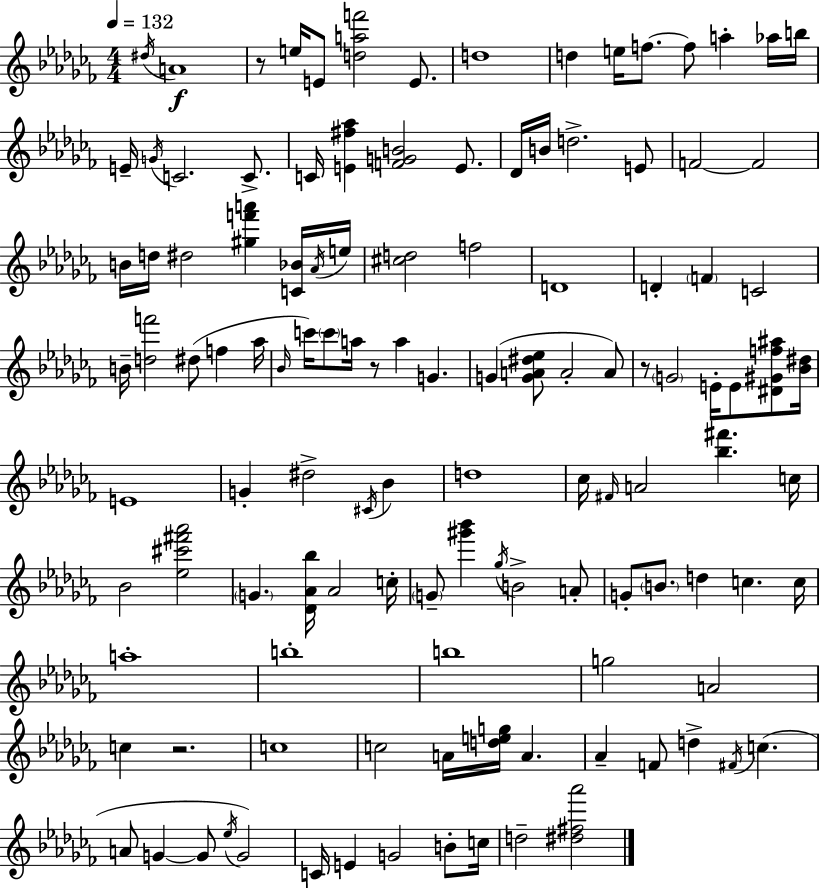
{D#5/s} A4/w R/e E5/s E4/e [D5,A5,F6]/h E4/e. D5/w D5/q E5/s F5/e. F5/e A5/q Ab5/s B5/s E4/s {G4/s} C4/h. C4/e. C4/s [E4,F#5,Ab5]/q [F4,G4,B4]/h E4/e. Db4/s B4/s D5/h. E4/e F4/h F4/h B4/s D5/s D#5/h [G#5,F6,A6]/q [C4,Bb4]/s {Ab4/s} E5/s [C#5,D5]/h F5/h D4/w D4/q F4/q C4/h B4/s [D5,F6]/h D#5/e F5/q Ab5/s {Bb4/s} C6/s C6/e A5/s R/e A5/q G4/q. G4/q [G4,A4,D#5,Eb5]/e A4/h A4/e R/e G4/h E4/s E4/e [D#4,G#4,F5,A#5]/e [Bb4,D#5]/s E4/w G4/q D#5/h {C#4/s} Bb4/q D5/w Cb5/s {F#4/s} A4/h [Bb5,F#6]/q. C5/s Bb4/h [Eb5,C#6,F#6,Ab6]/h G4/q. [Db4,Ab4,Bb5]/s Ab4/h C5/s G4/e [G#6,Bb6]/q {Gb5/s} B4/h A4/e G4/e B4/e. D5/q C5/q. C5/s A5/w B5/w B5/w G5/h A4/h C5/q R/h. C5/w C5/h A4/s [D5,E5,G5]/s A4/q. Ab4/q F4/e D5/q {F#4/s} C5/q. A4/e G4/q G4/e {Eb5/s} G4/h C4/s E4/q G4/h B4/e C5/s D5/h [D#5,F#5,Ab6]/h